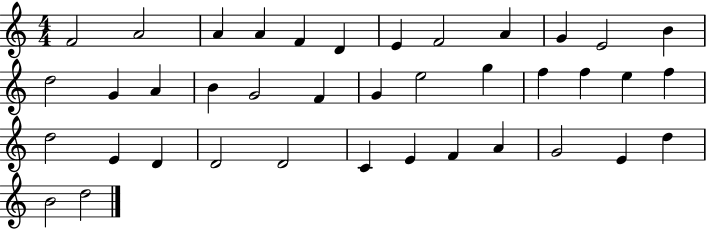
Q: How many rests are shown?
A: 0